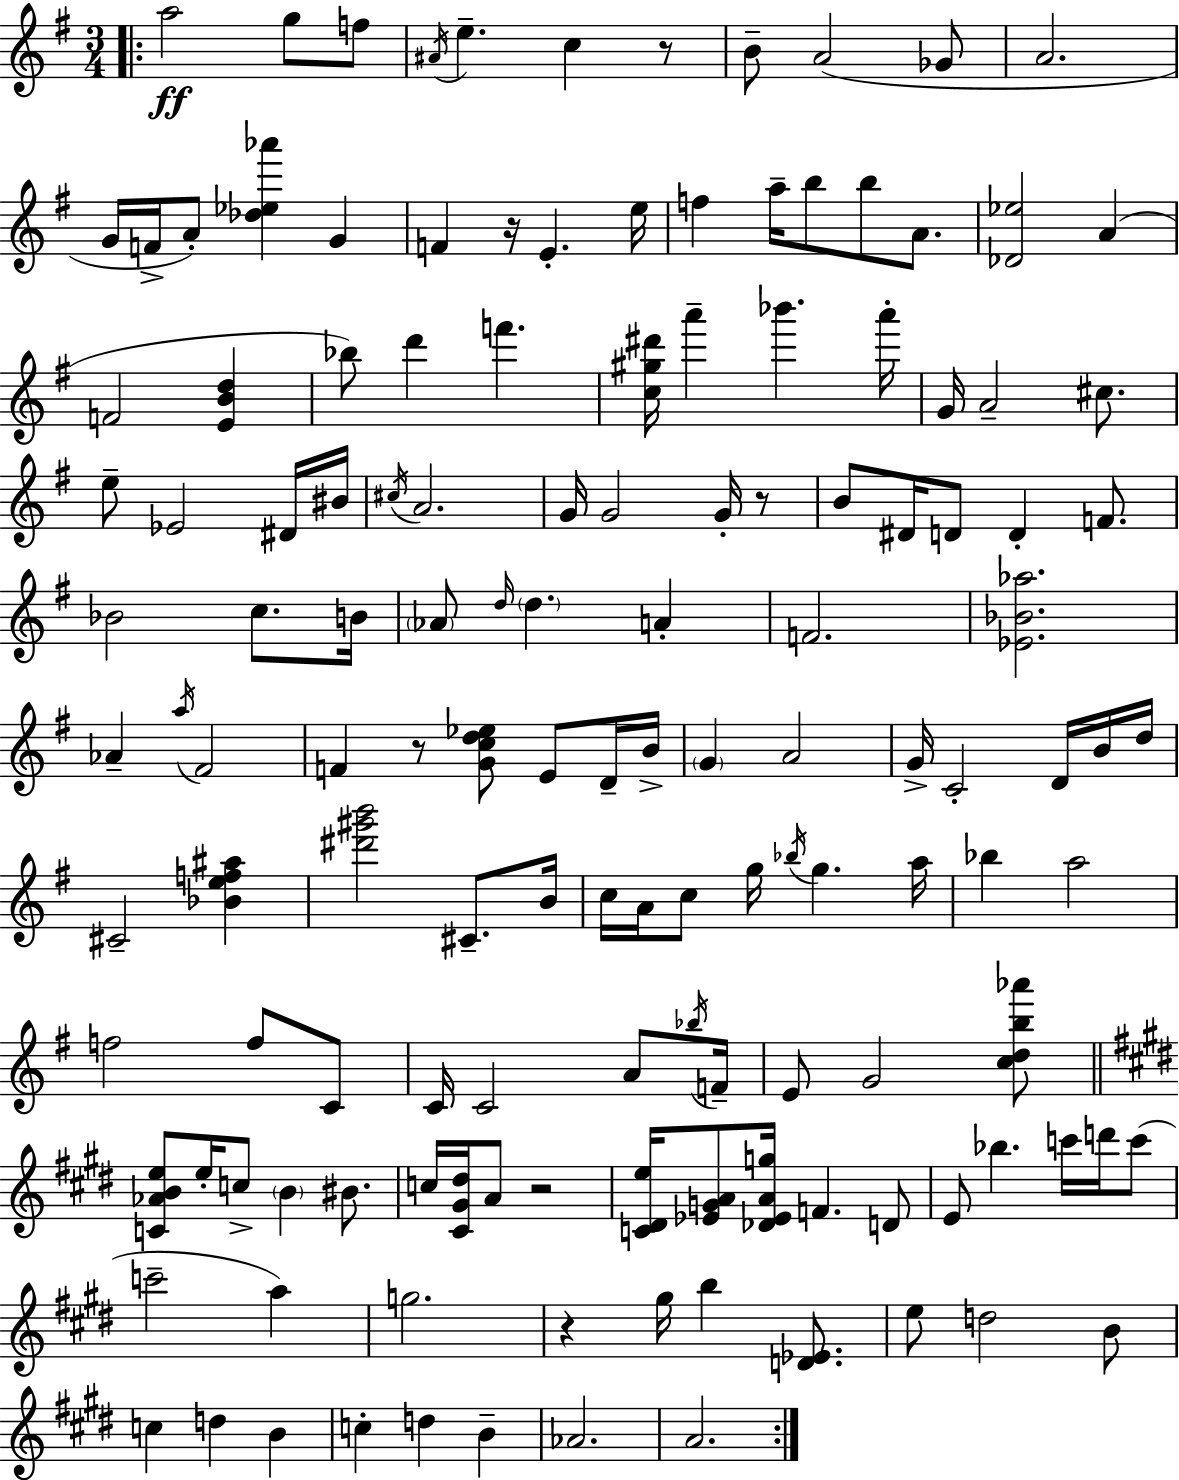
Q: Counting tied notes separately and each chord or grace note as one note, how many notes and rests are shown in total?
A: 141